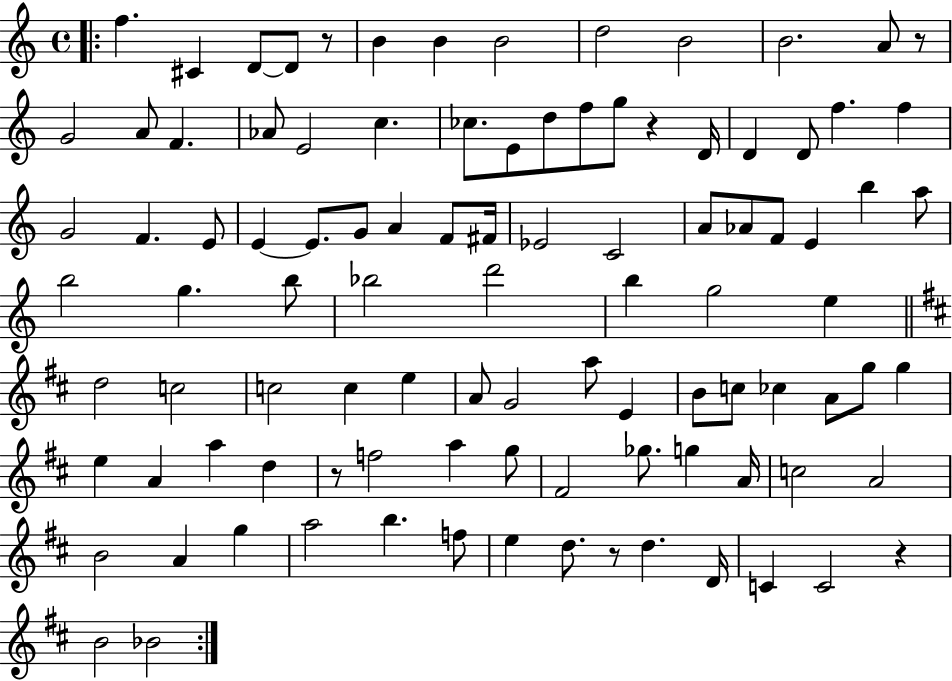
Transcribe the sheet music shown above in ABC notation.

X:1
T:
M:C
L:1/8
K:C
|: f3 ^C2 D- D z | B2 B2 B4 | d4 B4 | B6 A z |
G4 A F3 | _A E4 c3 | _c3/2 E d f g z2 D/2 | D2 D f3 f2 |
G4 F3 E | E2- E3/2 G A2 F ^F/2 | _E4 C4 | A _A F E2 b2 =a |
b4 g3 b | _b4 d'4 | b2 g4 e2 ||
K:D
d4 =c4 | =c4 =c2 e2 | A G4 a E2 | B =c _c2 A g g2 |
e2 A2 a2 d2 | z =f4 a2 g | F4 _g3/2 =g2 A/2 | =c4 A4 |
B4 A2 g2 | a4 b3 =f | e2 d3/2 z d3 D/2 | =C2 =C4 z2 |
B4 _B4 :|